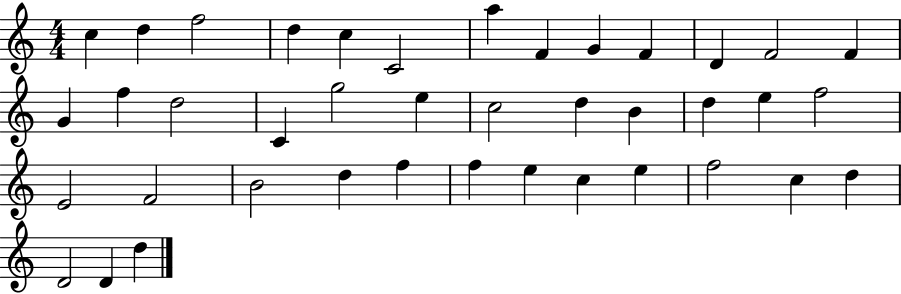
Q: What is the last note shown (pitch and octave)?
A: D5